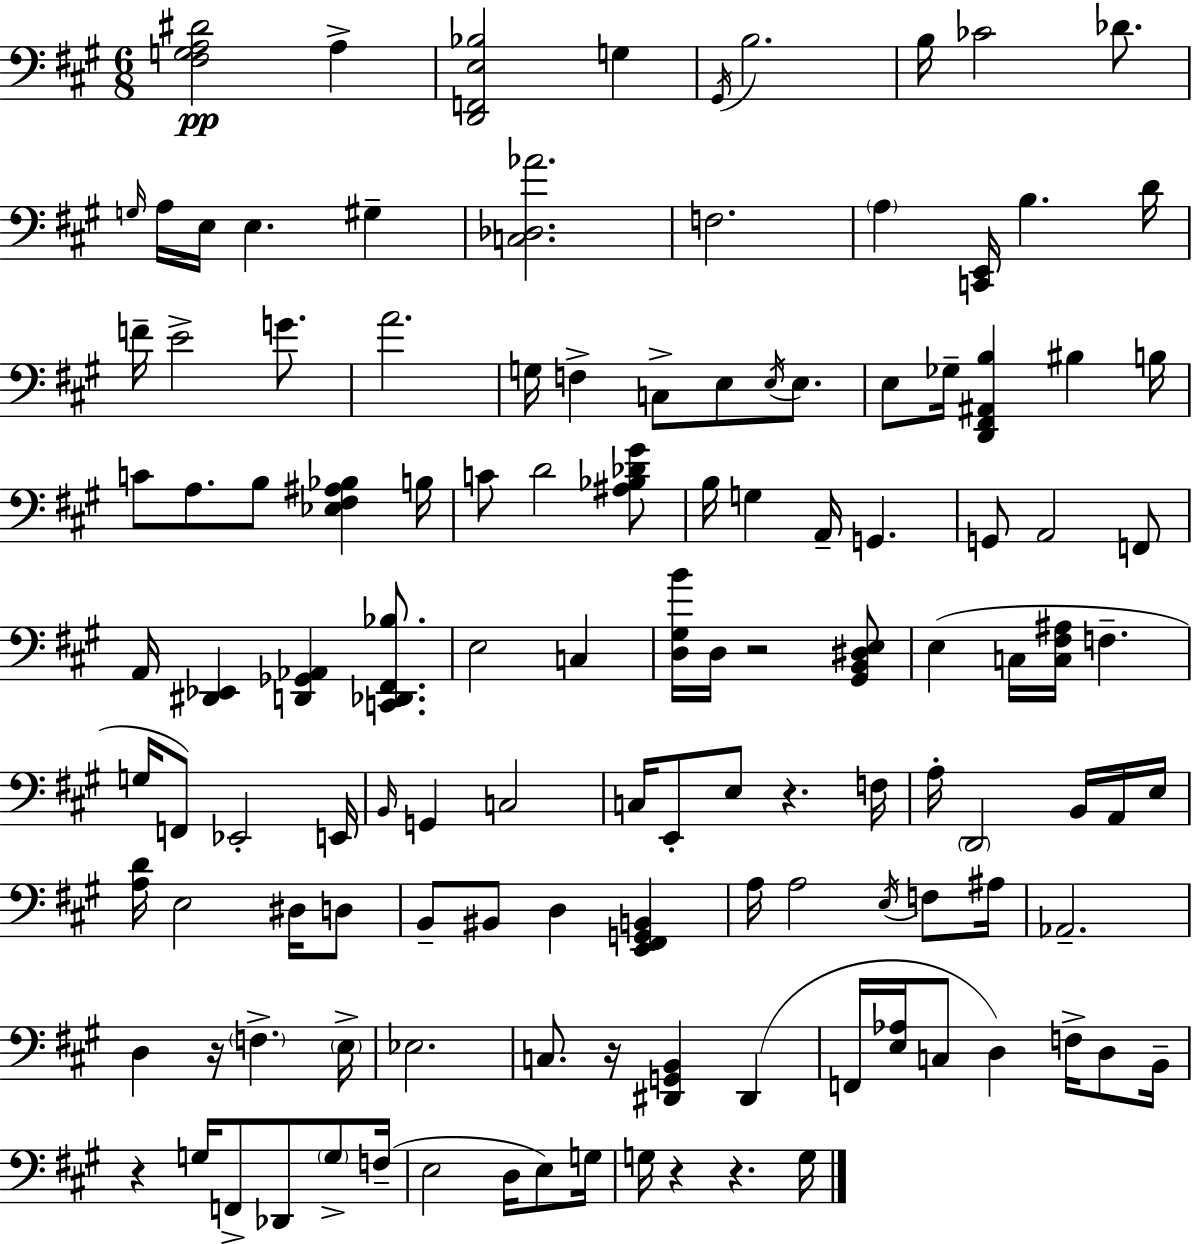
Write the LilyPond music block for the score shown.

{
  \clef bass
  \numericTimeSignature
  \time 6/8
  \key a \major
  <fis g a dis'>2\pp a4-> | <d, f, e bes>2 g4 | \acciaccatura { gis,16 } b2. | b16 ces'2 des'8. | \break \grace { g16 } a16 e16 e4. gis4-- | <c des aes'>2. | f2. | \parenthesize a4 <c, e,>16 b4. d'16 | \break f'16-- e'2-> g'8. | a'2. | g16 f4-> c8-> e8 \acciaccatura { e16 } e8. | e8 ges16-- <d, fis, ais, b>4 bis4 b16 | \break c'8 a8. b8 <ees fis ais bes>4 b16 | c'8 d'2 <ais bes des' gis'>8 | b16 g4 a,16-- g,4. | g,8 a,2 f,8 | \break a,16 <dis, ees,>4 <d, ges, aes,>4 <c, des, fis, bes>8. | e2 c4 | <d gis b'>16 d16 r2 <gis, b, dis e>8 | e4( c16 <c fis ais>16 f4.-- | \break g16 f,8) ees,2-. e,16 | \grace { b,16 } g,4 c2 | c16 e,8-. e8 r4. f16 | a16-. \parenthesize d,2 b,16 a,16 e16 | \break <a d'>16 e2 dis16 d8 | b,8-- bis,8 d4 <e, fis, g, b,>4 | a16 a2 \acciaccatura { e16 } f8 ais16 | aes,2.-- | \break d4 r16 \parenthesize f4.-> \parenthesize e16-> | ees2. | c8. r16 <dis, g, b,>4 dis,4( | f,16 <e aes>16 c8 d4) f16-> d8 b,16-- | \break r4 g16 f,8-> des,8 \parenthesize g8-> f16--( | e2 d16 e8) g16 | g16 r4 r4. g16 | \bar "|."
}